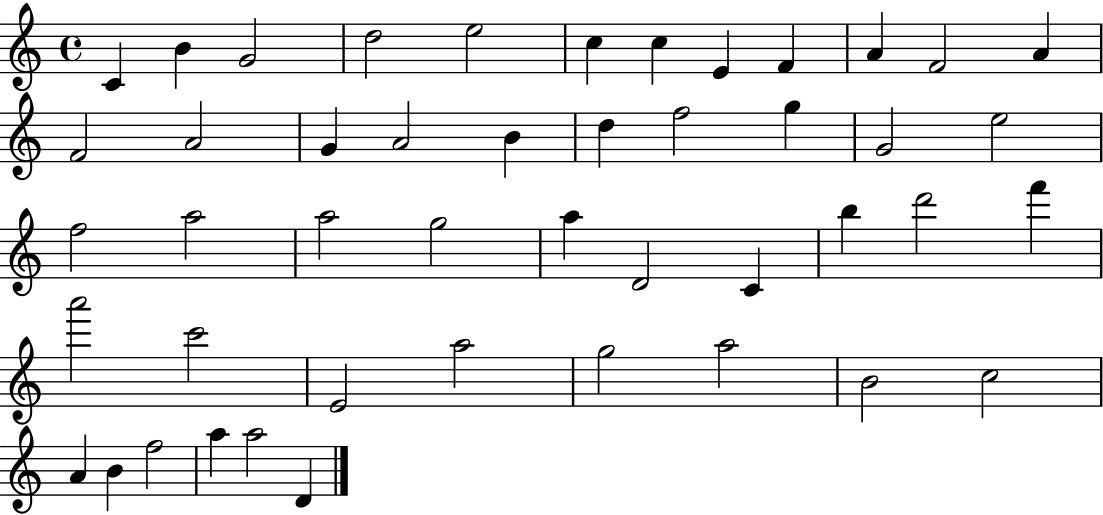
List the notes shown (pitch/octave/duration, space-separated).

C4/q B4/q G4/h D5/h E5/h C5/q C5/q E4/q F4/q A4/q F4/h A4/q F4/h A4/h G4/q A4/h B4/q D5/q F5/h G5/q G4/h E5/h F5/h A5/h A5/h G5/h A5/q D4/h C4/q B5/q D6/h F6/q A6/h C6/h E4/h A5/h G5/h A5/h B4/h C5/h A4/q B4/q F5/h A5/q A5/h D4/q